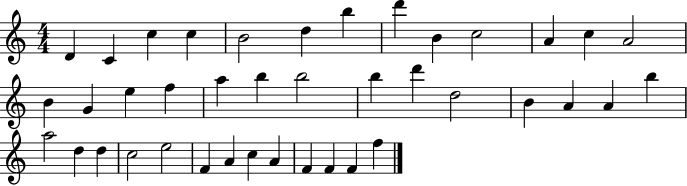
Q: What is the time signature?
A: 4/4